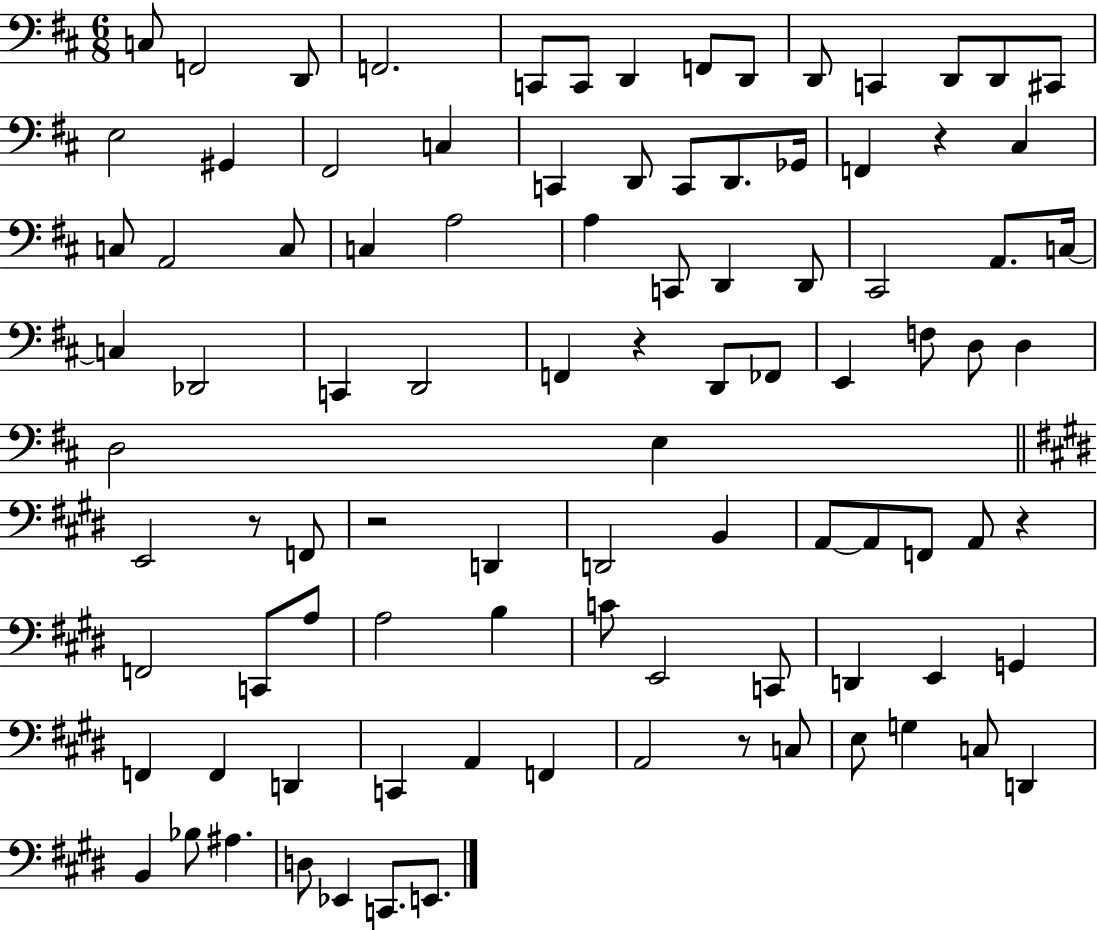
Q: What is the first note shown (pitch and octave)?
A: C3